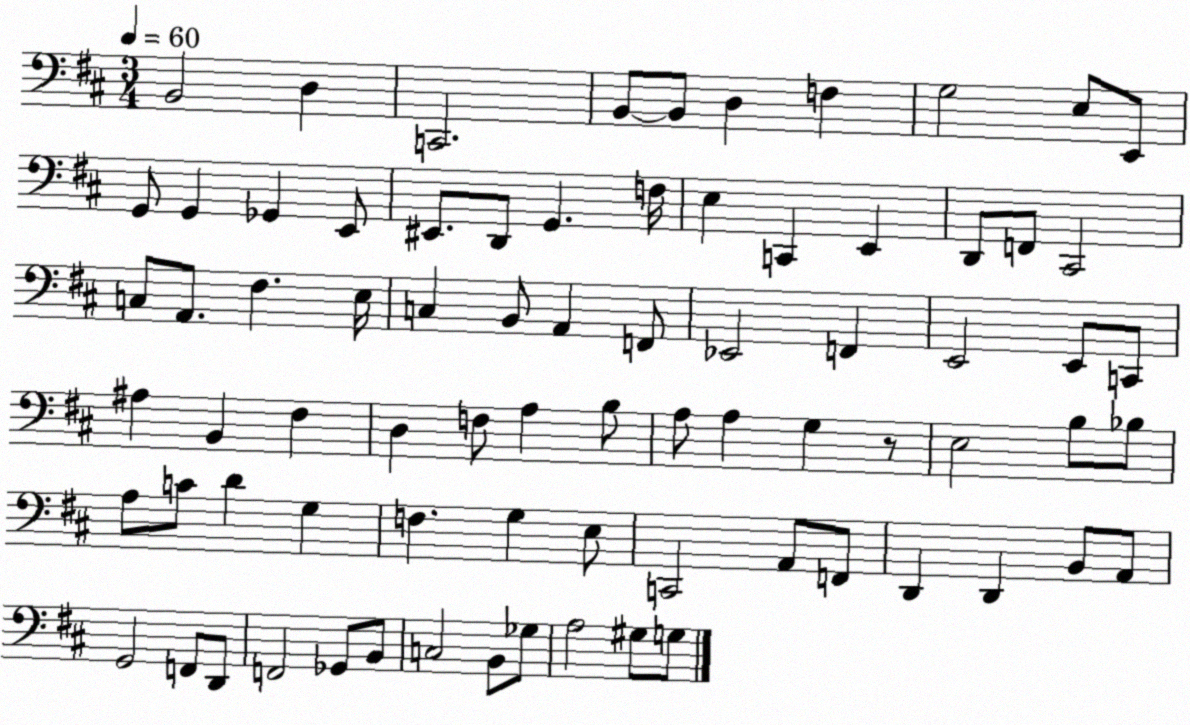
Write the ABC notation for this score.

X:1
T:
M:3/4
L:1/8
Q:1/4=60
K:D clef=bass
B,,4 D,2 | =C,,6 | B,,- B,, D,2 =F,2 | G,4 E, E,, |
G,, G,,2 _G,,2 E,, | ^E,,3/2 D,, G,,3 =F,/2 | E,2 =C,,2 E,,2 | D,, =F,, C,,4 |
=C, A,,3/2 F,3 E,/2 | =C,2 B,, A,,2 =F,, | _E,,4 =F,,2 | E,,4 E,, =C,, |
^A,2 B,,2 F,2 | D,2 =F, A,2 B, | A, A,2 G,2 z | E,4 B, _B, |
A, =C D2 G,2 | =F,3 G,2 E, | =C,,4 A,, =F,, | D,,2 D,,2 B,, A,, |
G,,4 =F,, D,, | =F,,4 _G,, B,, | =C,4 B,, _G, | A,4 ^G, =G, |]